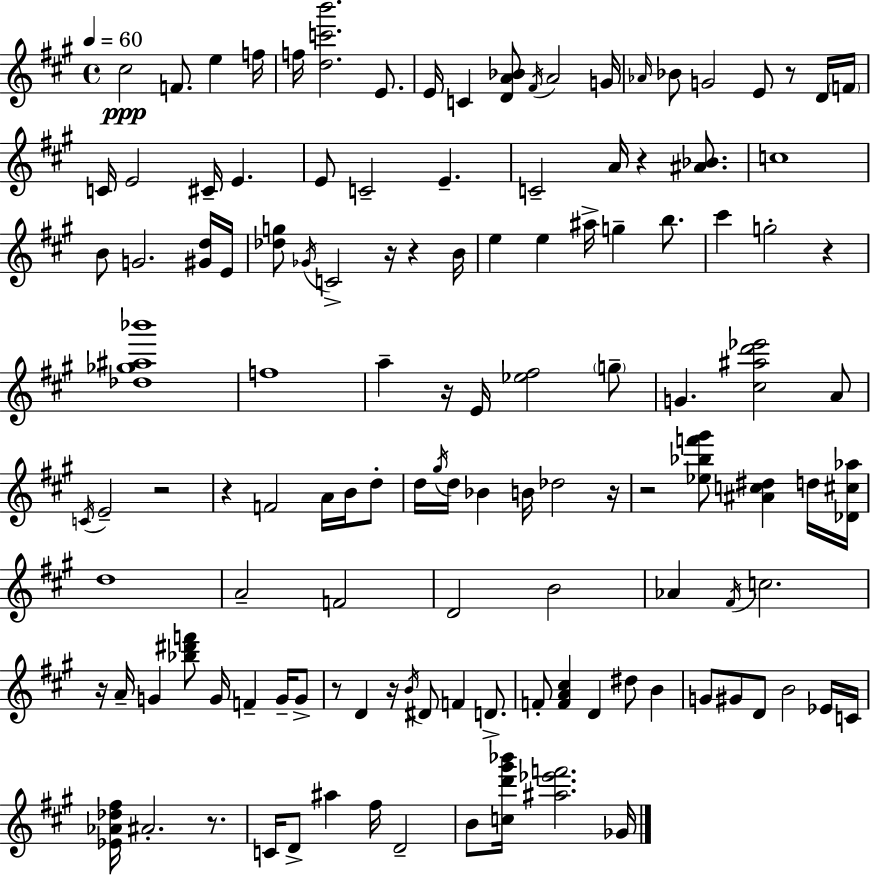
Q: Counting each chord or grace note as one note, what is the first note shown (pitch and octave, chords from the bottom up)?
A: C#5